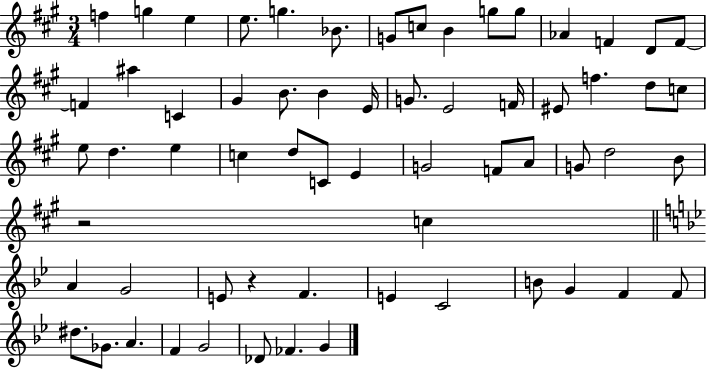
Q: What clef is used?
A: treble